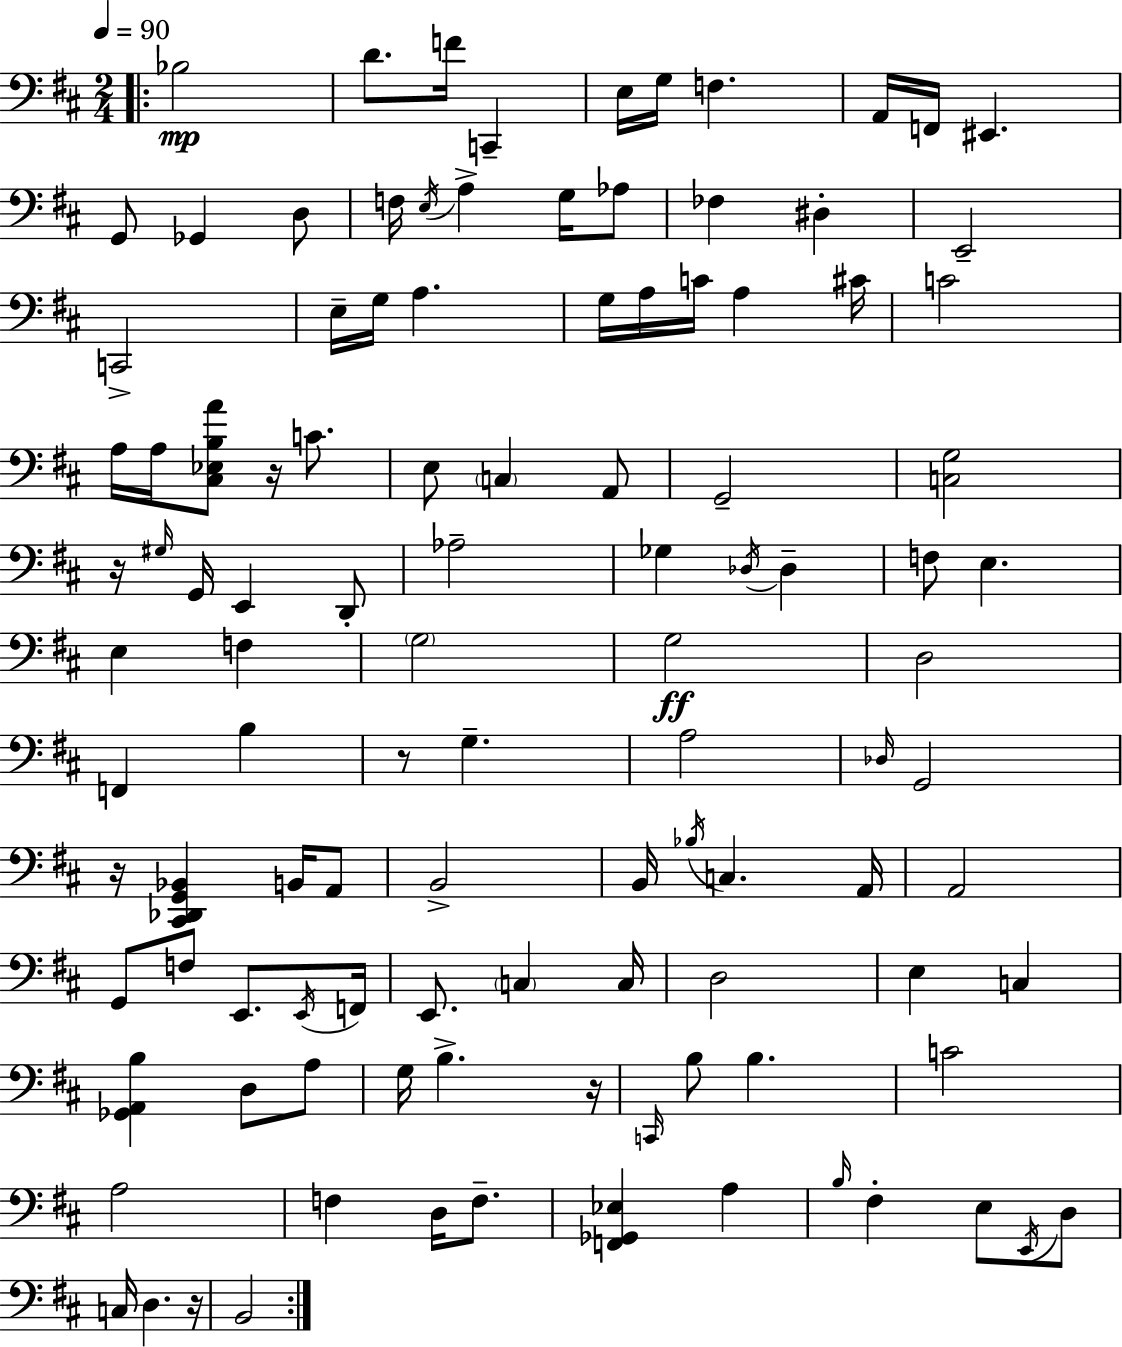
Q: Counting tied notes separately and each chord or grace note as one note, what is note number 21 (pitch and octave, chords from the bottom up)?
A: E2